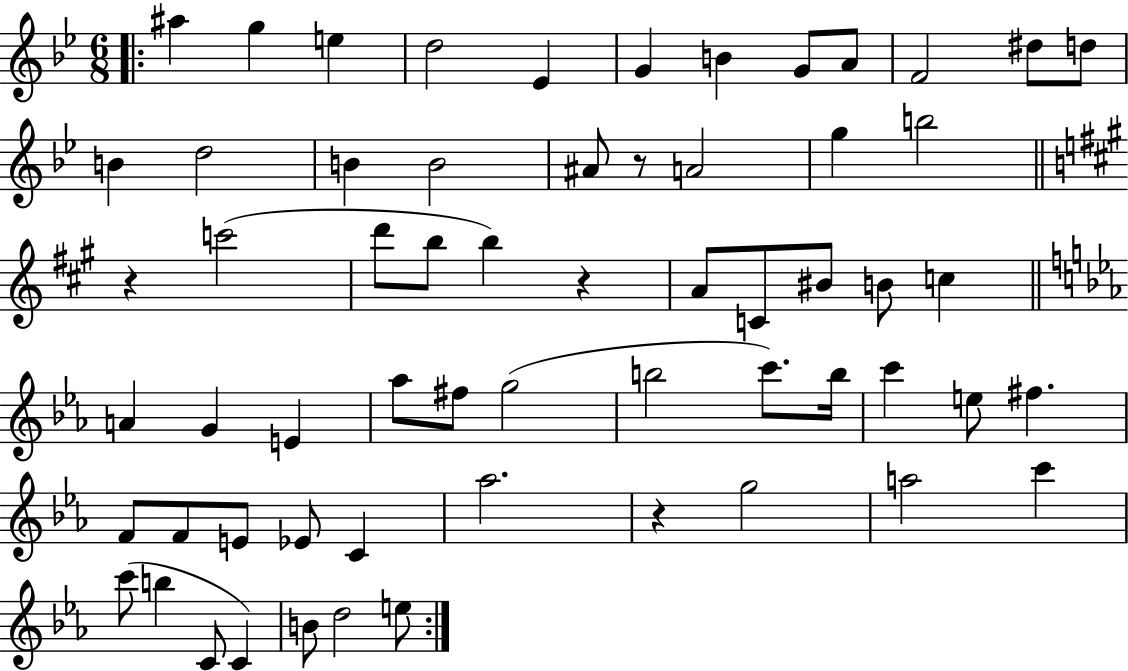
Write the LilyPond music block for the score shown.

{
  \clef treble
  \numericTimeSignature
  \time 6/8
  \key bes \major
  \repeat volta 2 { \bar ".|:" ais''4 g''4 e''4 | d''2 ees'4 | g'4 b'4 g'8 a'8 | f'2 dis''8 d''8 | \break b'4 d''2 | b'4 b'2 | ais'8 r8 a'2 | g''4 b''2 | \break \bar "||" \break \key a \major r4 c'''2( | d'''8 b''8 b''4) r4 | a'8 c'8 bis'8 b'8 c''4 | \bar "||" \break \key ees \major a'4 g'4 e'4 | aes''8 fis''8 g''2( | b''2 c'''8.) b''16 | c'''4 e''8 fis''4. | \break f'8 f'8 e'8 ees'8 c'4 | aes''2. | r4 g''2 | a''2 c'''4 | \break c'''8( b''4 c'8 c'4) | b'8 d''2 e''8 | }
}